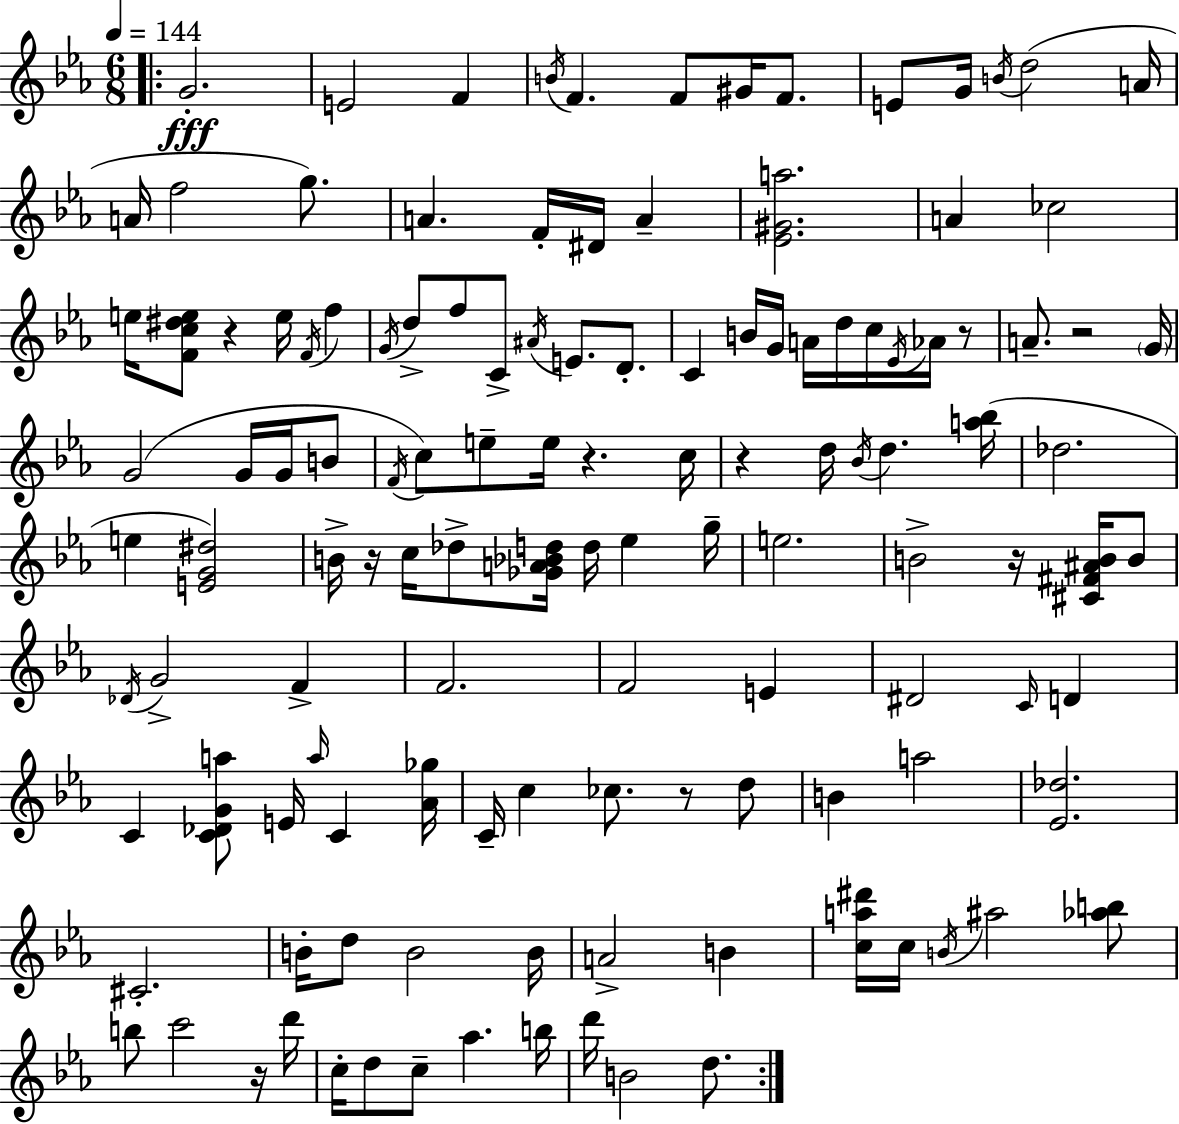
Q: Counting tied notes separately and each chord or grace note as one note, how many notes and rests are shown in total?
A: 126